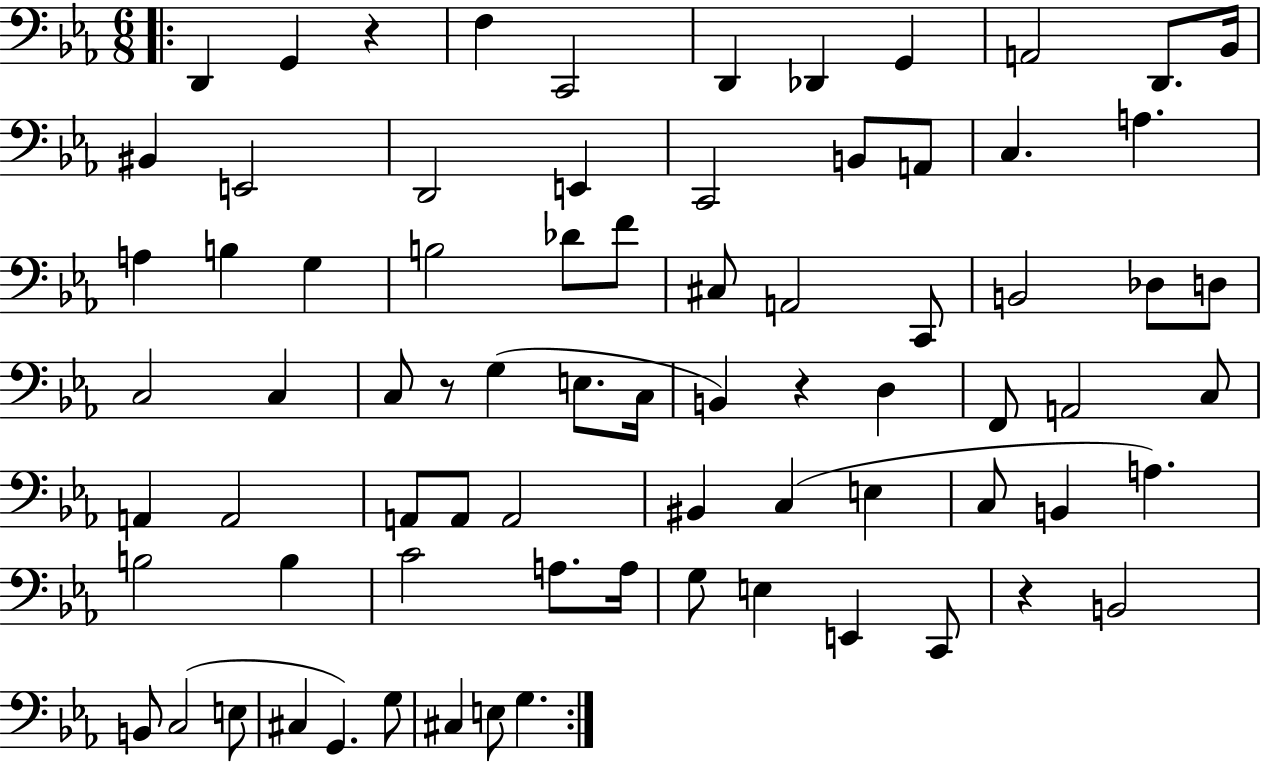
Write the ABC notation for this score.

X:1
T:
M:6/8
L:1/8
K:Eb clef=bass
|: D,,2 G,,2 z2 | F,2 C,,4 | D,,2 _D,,2 G,,2 | =A,,4 D,,3/2 B,,/2 |
^B,,2 =E,,4 | D,,4 =E,,2 | C,,4 =B,, =A,, | C,3 =A,3 |
=A,2 =B,2 G,2 | =B,4 _D F | ^C, =A,,4 =C,, | =B,,4 _D, =D, |
C,4 C,2 | C, z (G,2 =E,3/2 C,/2 | =B,,2) z2 D,2 | F,, =A,,4 C, |
=A,,2 =A,,4 | =A,, =A,, =A,,4 | ^B,,2 (C,2 =E,2 | C, =B,,2 =A,3) |
=B,4 =B,2 | C4 =A,3/2 =A,/2 | G, =E,2 =E,,2 C,, | z2 =B,,4 |
=B,, (C,4 =E, | ^C,2 G,,3) G, | ^C,2 =E, G,3 :|